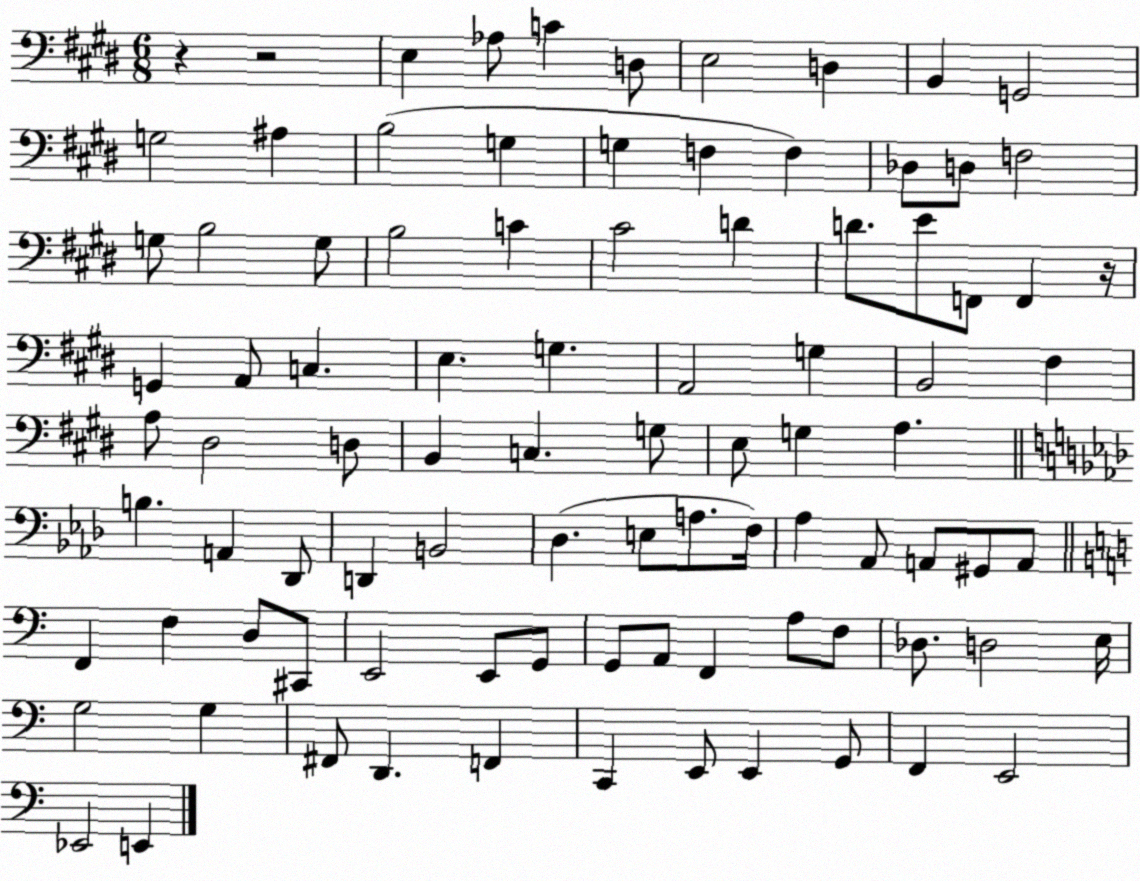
X:1
T:
M:6/8
L:1/8
K:E clef=bass
z2 z4 | E,2 _A, =C2 =D, | E,4 =D,2 | B,,2 =G,,4 |
=G,4 ^A,2 | (B,4 =G,2 | =G,2 =F,2 =F,2) | _D, =D, =F,4 |
=G, B,4 =G, | B,4 =C2 | C4 =D2 | =D3/2 E =F,, =F,,2 z/2 |
=G,,2 A,, =C,3 | E,3 =G,3 | A,,4 =G,2 | B,,4 F,2 |
A, D,4 =D, | B,,2 =C,3 =G, | E, =G,2 A,3 ||
K:Fm clef=bass
=B,3 =A,,2 D,, | =D,,2 =B,,4 | (D,3 =E, =A,3/2 F,/2) | A,2 A,, =A,, ^G,, =A,, ||
K:C clef=bass
F,,2 F,2 D, ^C,, | E,,4 E,, G,, | G,, A,, F,,2 A, F, | _D,3/2 =D,4 E,/2 |
G,4 G,2 | ^F,, D,,3 =F,,2 | C,,2 E,, E,,2 G,, | F,,2 E,,4 |
_E,,4 =E,,2 |]